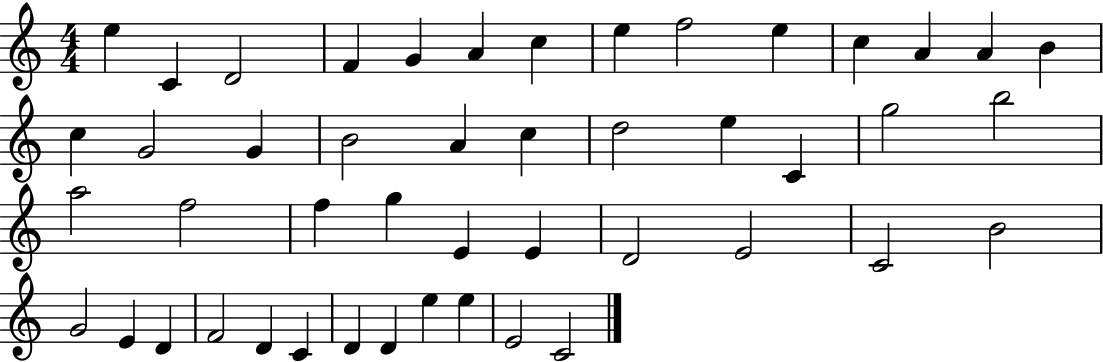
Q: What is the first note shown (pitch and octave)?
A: E5